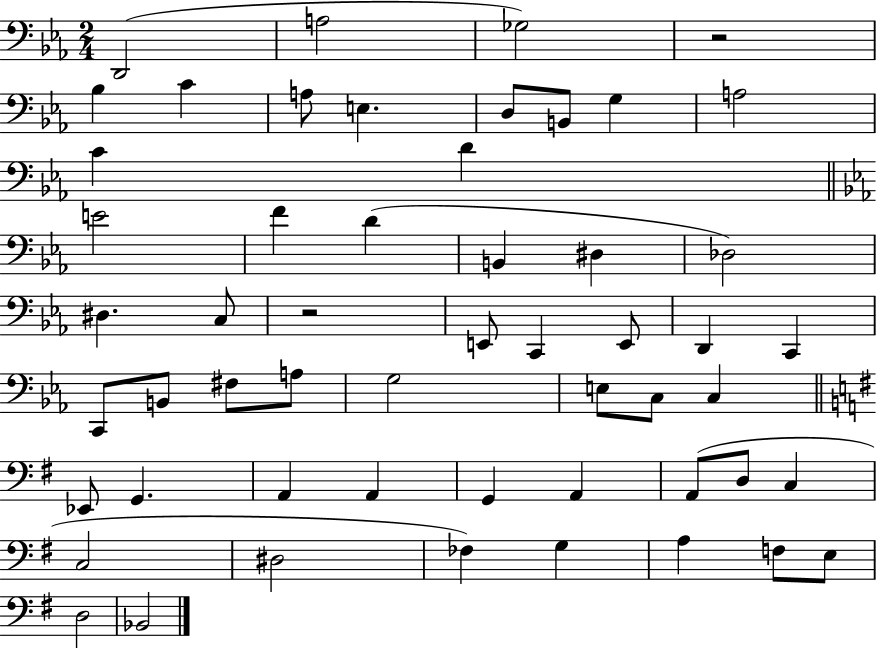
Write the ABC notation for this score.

X:1
T:
M:2/4
L:1/8
K:Eb clef=bass
(D,,4 | =A,4 | _G,4) | z4 |
B,2 C2 | =A, =E,3 | D, =B,, G,2 | =A,4 |
C2 D2 ||
K:Eb clef=bass
=E4 | F2 (D2 | =B,,2 ^D,2 | _D,4) |
^D,3 C, | z4 | =E,, C,,2 =E,, | D,,2 C,,2 |
C,, =B,, ^F, =A, | G,4 | =E, C, C,2 ||
K:Em clef=bass
_E,, G,,3 | A,,2 A,,2 | G,,2 A,,2 | (A,, D, C,2 |
C,4 | ^D,4 | _F,2) G,2 | A,2 =F, E, |
D,4 | _B,,4 |]